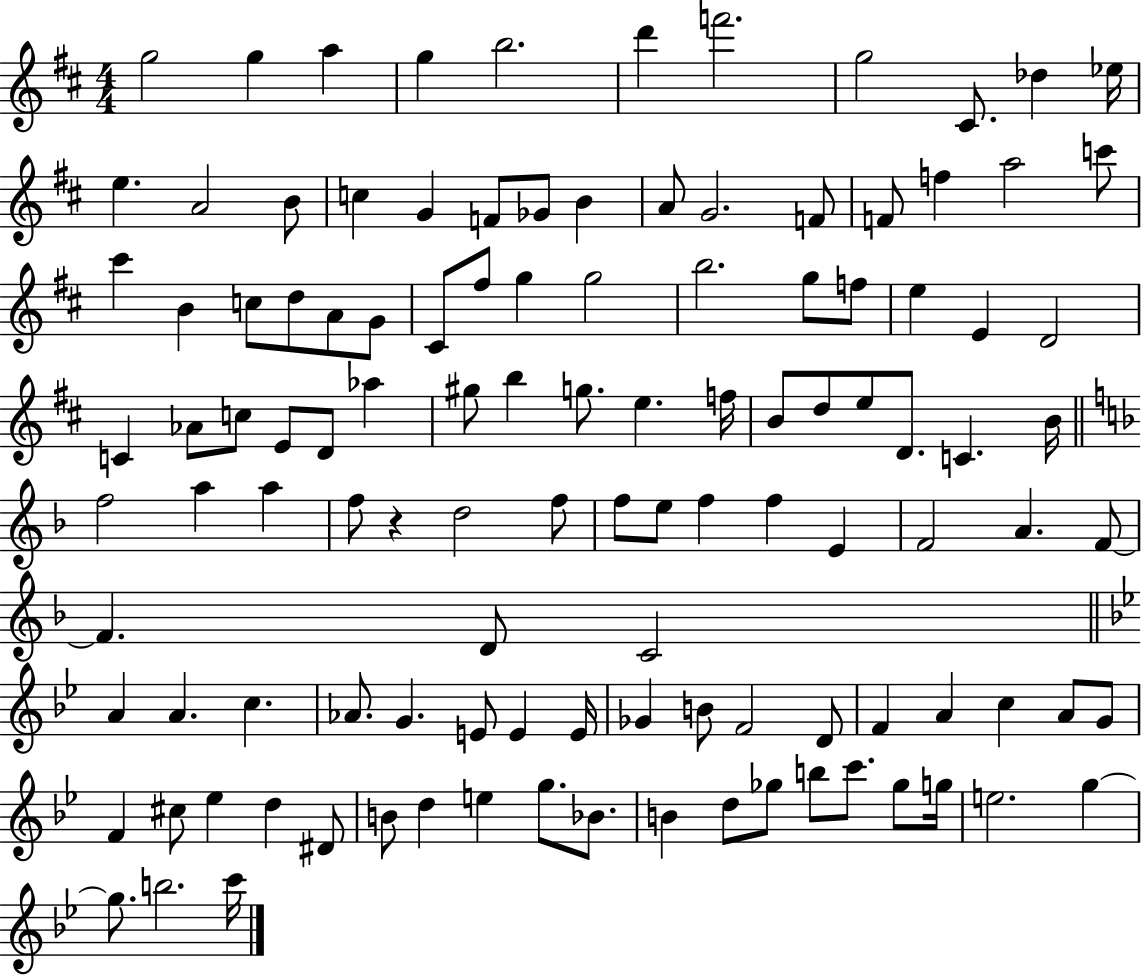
X:1
T:
M:4/4
L:1/8
K:D
g4 g2 a2 | g2 b6 | d'2 =f'6 | g4 C3/2 _d2 _e/2 |
e3 A4 B | =c2 G2 =F _G B2 | A G6 =F | =F =f2 a4 =c' |
c'2 B2 =c d A G | C f g2 g4 | b6 g =f | e2 E2 D4 |
=C2 _A =c E D _a2 | ^g b2 =g3/2 e3 =f/2 | B d e D3/2 =C3 B/2 ||
K:F
f4 a2 a2 | f z2 d4 f | f e f2 f2 E2 | F4 A3 F- |
F3 D C4 ||
K:Bb
A2 A3 c3 | _A3/2 G3 =E =E2 =E/2 | _G2 =B F4 D | F2 A2 c2 A G |
F2 ^c e2 d2 ^D | =B d2 =e2 g3/2 _B3/2 | =B2 d _g =b c'3/2 _g =g/2 | =e6 g2- |
g3/2 =b6 c'/2 |]